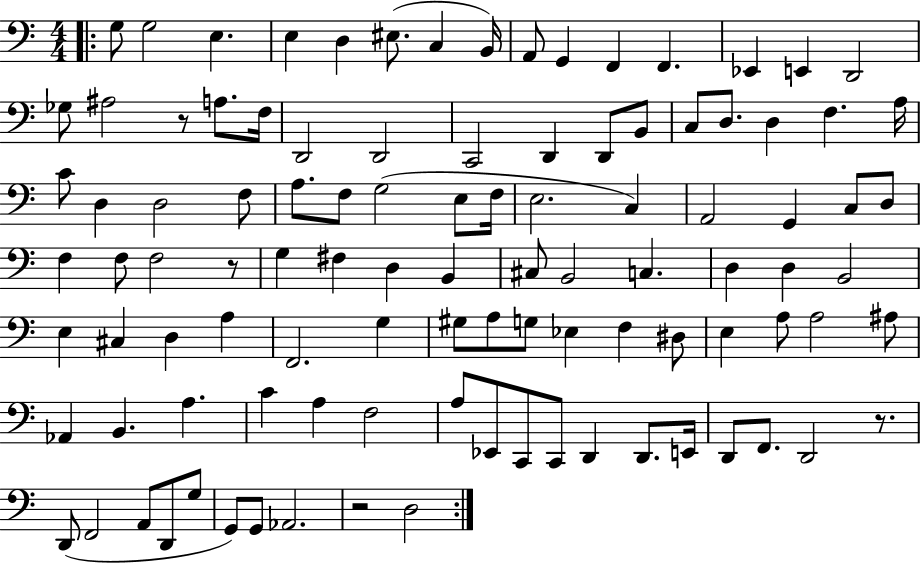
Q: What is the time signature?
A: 4/4